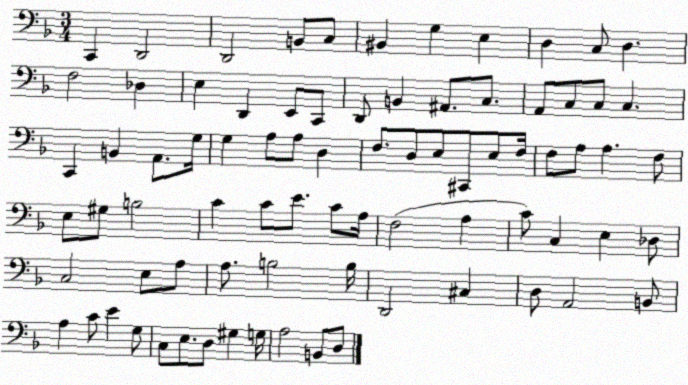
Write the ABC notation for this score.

X:1
T:
M:3/4
L:1/8
K:F clef=bass
C,,2 D,,4 | D,,4 =B,, C, | ^B,,2 G,2 E,2 | D,2 C, D,3 |
F,4 _D,2 | E,2 D,,2 E,, C,, | D,, =B,,2 ^A,,3/2 C,3/2 | A,, C, C, C,3 |
C,,2 =B,,2 A,,3/2 G,/2 | G,2 A, A, D,2 | F,3/2 D, E, ^C,, E, F,/2 | F, A, A,3 F, |
E, ^G, =B,4 | C2 C E3/2 C A,/2 | (F,4 A,2 | C) C,2 E,2 _D, |
C,4 E, A, | A,3/2 =B,4 =B,/2 | D,,4 ^C,2 | D, A,,4 =B,, |
A,2 C E2 G, | C, E,3/2 D, ^G,2 =G,/2 | A,4 =B,, D, |]